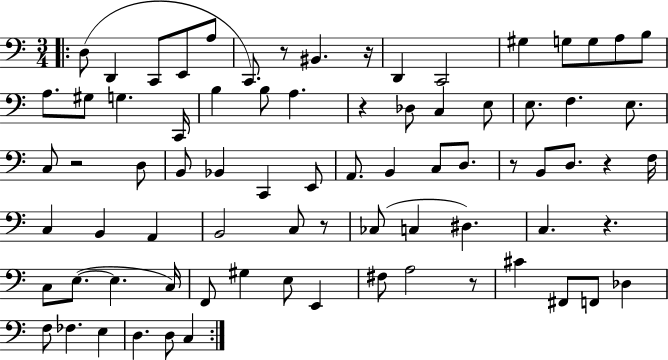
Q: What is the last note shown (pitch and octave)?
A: C3